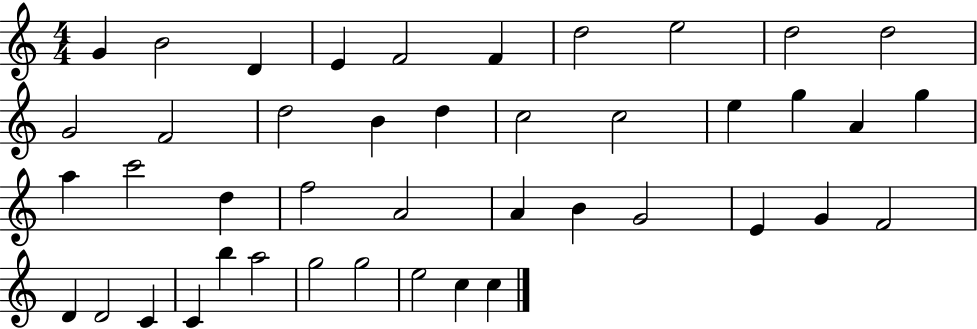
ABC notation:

X:1
T:
M:4/4
L:1/8
K:C
G2 B4 D2 | E2 F4 F2 | d4 e4 | d4 d4 |
G4 F4 | d4 B2 d2 | c4 c4 | e2 g2 A2 g2 |
a2 c'4 d2 | f4 A4 | A2 B2 G4 | E2 G2 F4 |
D2 D4 C2 | C2 b2 a4 | g4 g4 | e4 c2 c2 |]